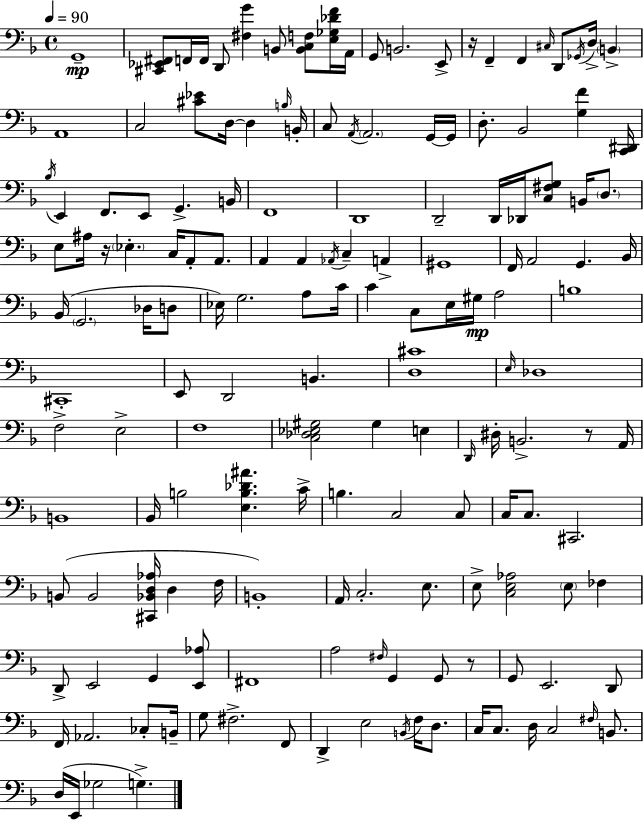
G2/w [C#2,Eb2,F#2]/e F2/s F2/s D2/e [F#3,G4]/q B2/e [B2,C3,F3]/e [E3,Gb3,Db4,F4]/s A2/s G2/e B2/h. E2/e R/s F2/q F2/q {C#3/s} D2/e {Gb2/s} D3/s B2/q A2/w C3/h [C#4,Eb4]/e D3/s D3/q {B3/s} B2/s C3/e {A2/s} A2/h. G2/s G2/s D3/e. Bb2/h [G3,F4]/q [C2,D#2]/s {Bb3/s} E2/q F2/e. E2/e G2/q. B2/s F2/w D2/w D2/h D2/s Db2/s [C3,F#3,G3]/e B2/s D3/e. E3/e A#3/s R/s Eb3/q. C3/s A2/e A2/e. A2/q A2/q {Ab2/s} C3/q A2/q G#2/w F2/s A2/h G2/q. Bb2/s Bb2/s G2/h. Db3/s D3/e Eb3/s G3/h. A3/e C4/s C4/q C3/e E3/s G#3/s A3/h B3/w C#2/w E2/e D2/h B2/q. [D3,C#4]/w {E3/s} Db3/w F3/h E3/h F3/w [C3,Db3,Eb3,G#3]/h G#3/q E3/q {D2/s} D#3/s B2/h. R/e A2/s B2/w Bb2/s B3/h [E3,B3,Db4,A#4]/q. C4/s B3/q. C3/h C3/e C3/s C3/e. C#2/h. B2/e B2/h [C#2,Bb2,D3,Ab3]/s D3/q F3/s B2/w A2/s C3/h. E3/e. E3/e [C3,E3,Ab3]/h E3/e Fb3/q D2/e E2/h G2/q [E2,Ab3]/e F#2/w A3/h {F#3/s} G2/q G2/e R/e G2/e E2/h. D2/e F2/s Ab2/h. Cb3/e B2/s G3/e F#3/h. F2/e D2/q E3/h {B2/s} F3/s D3/e. C3/s C3/e. D3/s C3/h {F#3/s} B2/e. D3/s E2/s Gb3/h G3/q.